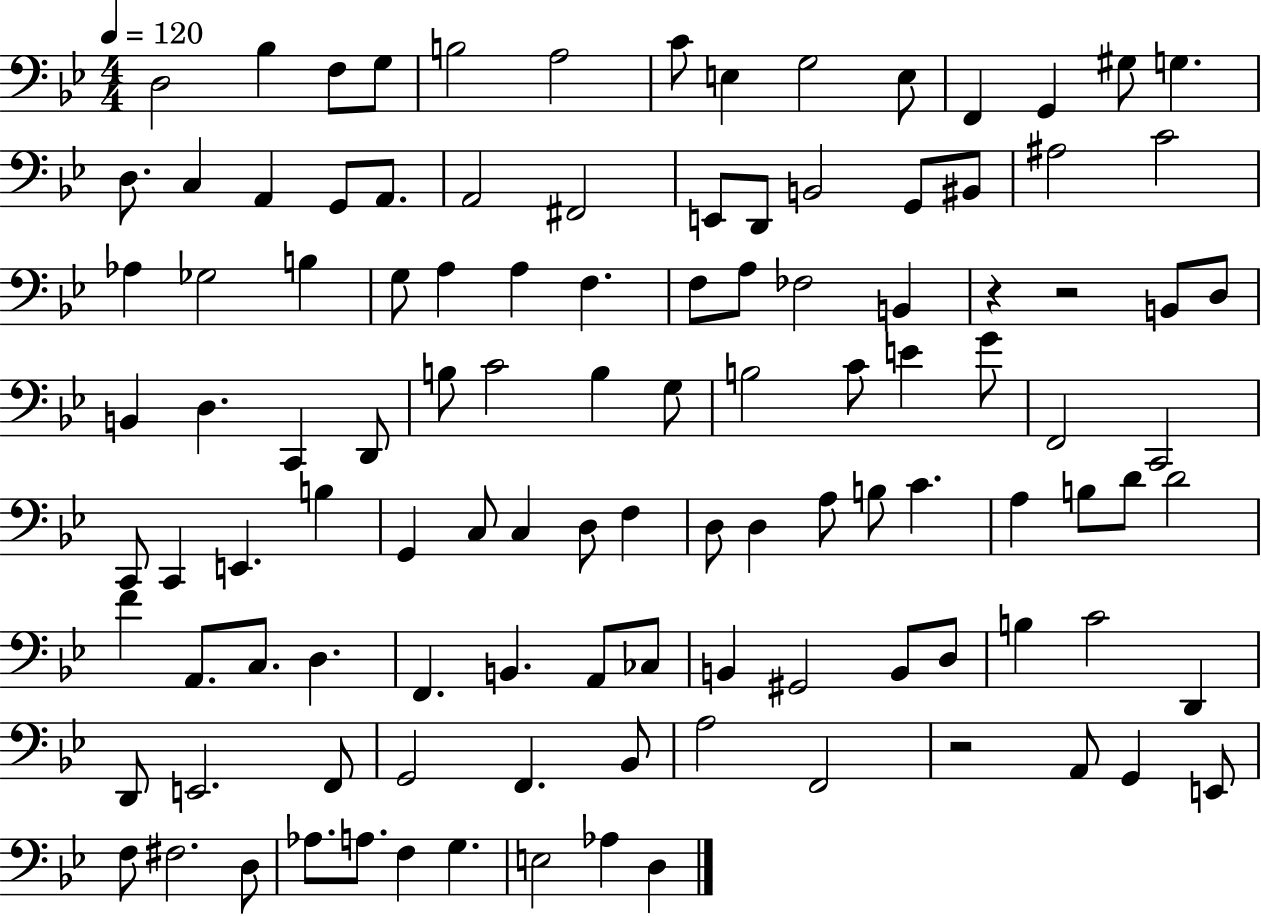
D3/h Bb3/q F3/e G3/e B3/h A3/h C4/e E3/q G3/h E3/e F2/q G2/q G#3/e G3/q. D3/e. C3/q A2/q G2/e A2/e. A2/h F#2/h E2/e D2/e B2/h G2/e B#2/e A#3/h C4/h Ab3/q Gb3/h B3/q G3/e A3/q A3/q F3/q. F3/e A3/e Fb3/h B2/q R/q R/h B2/e D3/e B2/q D3/q. C2/q D2/e B3/e C4/h B3/q G3/e B3/h C4/e E4/q G4/e F2/h C2/h C2/e C2/q E2/q. B3/q G2/q C3/e C3/q D3/e F3/q D3/e D3/q A3/e B3/e C4/q. A3/q B3/e D4/e D4/h F4/q A2/e. C3/e. D3/q. F2/q. B2/q. A2/e Cb3/e B2/q G#2/h B2/e D3/e B3/q C4/h D2/q D2/e E2/h. F2/e G2/h F2/q. Bb2/e A3/h F2/h R/h A2/e G2/q E2/e F3/e F#3/h. D3/e Ab3/e. A3/e. F3/q G3/q. E3/h Ab3/q D3/q